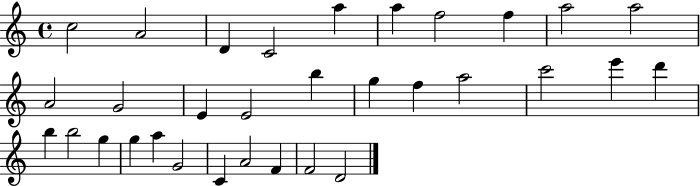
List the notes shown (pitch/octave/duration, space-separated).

C5/h A4/h D4/q C4/h A5/q A5/q F5/h F5/q A5/h A5/h A4/h G4/h E4/q E4/h B5/q G5/q F5/q A5/h C6/h E6/q D6/q B5/q B5/h G5/q G5/q A5/q G4/h C4/q A4/h F4/q F4/h D4/h